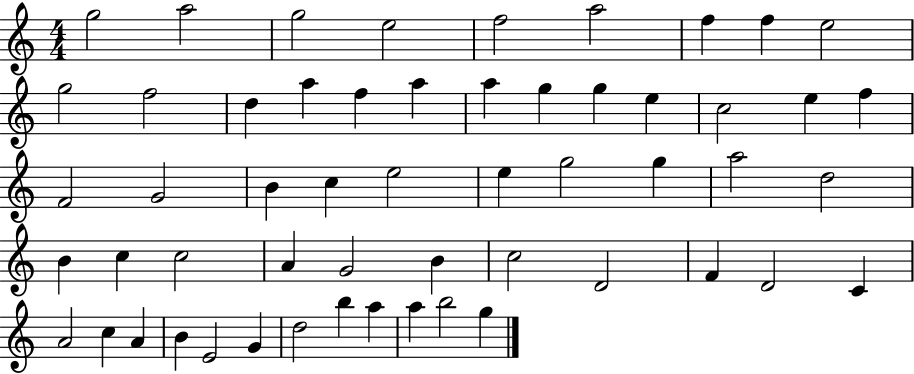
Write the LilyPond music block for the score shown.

{
  \clef treble
  \numericTimeSignature
  \time 4/4
  \key c \major
  g''2 a''2 | g''2 e''2 | f''2 a''2 | f''4 f''4 e''2 | \break g''2 f''2 | d''4 a''4 f''4 a''4 | a''4 g''4 g''4 e''4 | c''2 e''4 f''4 | \break f'2 g'2 | b'4 c''4 e''2 | e''4 g''2 g''4 | a''2 d''2 | \break b'4 c''4 c''2 | a'4 g'2 b'4 | c''2 d'2 | f'4 d'2 c'4 | \break a'2 c''4 a'4 | b'4 e'2 g'4 | d''2 b''4 a''4 | a''4 b''2 g''4 | \break \bar "|."
}